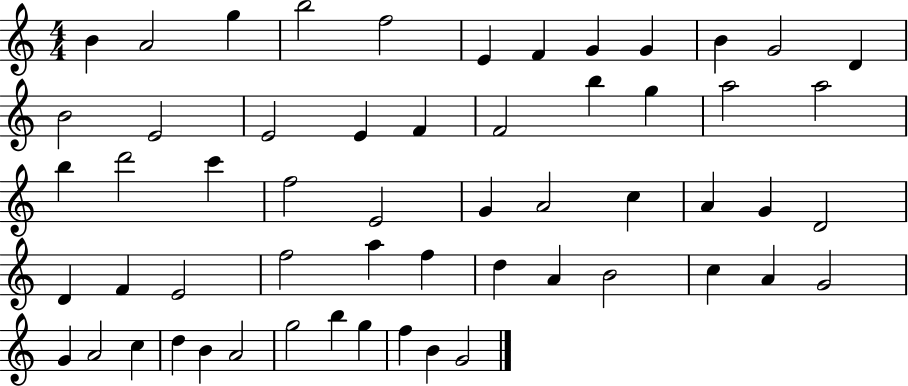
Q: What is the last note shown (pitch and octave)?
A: G4